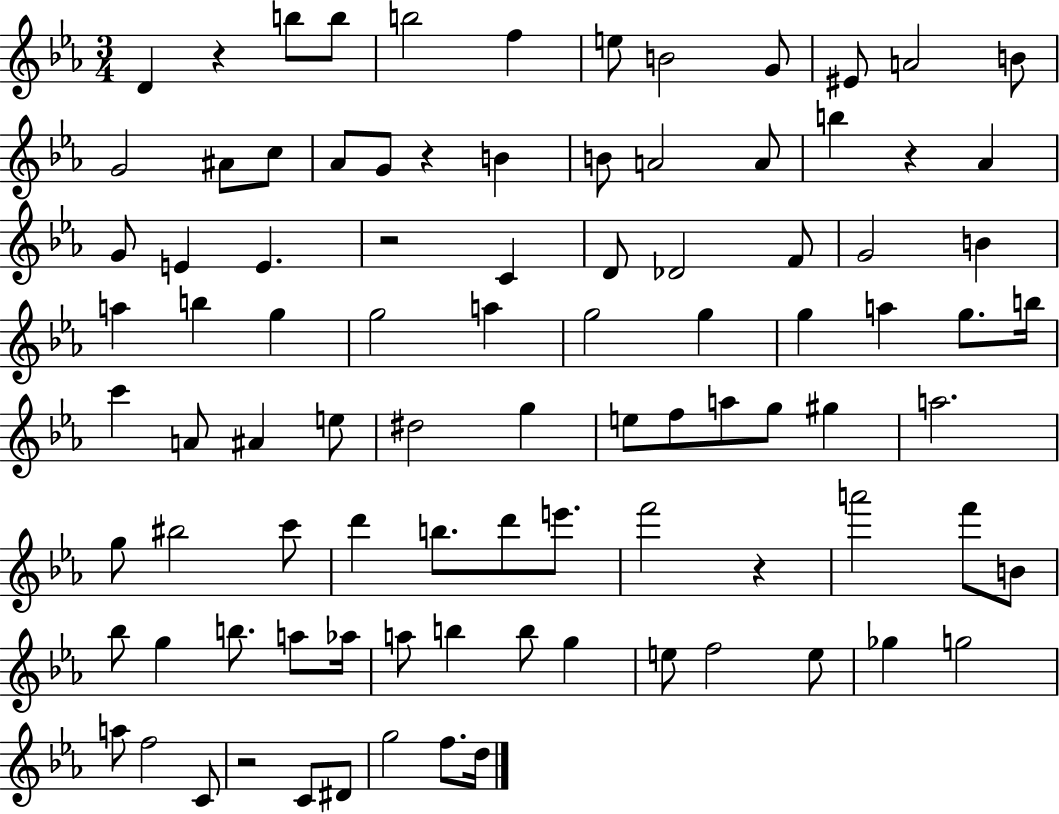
{
  \clef treble
  \numericTimeSignature
  \time 3/4
  \key ees \major
  d'4 r4 b''8 b''8 | b''2 f''4 | e''8 b'2 g'8 | eis'8 a'2 b'8 | \break g'2 ais'8 c''8 | aes'8 g'8 r4 b'4 | b'8 a'2 a'8 | b''4 r4 aes'4 | \break g'8 e'4 e'4. | r2 c'4 | d'8 des'2 f'8 | g'2 b'4 | \break a''4 b''4 g''4 | g''2 a''4 | g''2 g''4 | g''4 a''4 g''8. b''16 | \break c'''4 a'8 ais'4 e''8 | dis''2 g''4 | e''8 f''8 a''8 g''8 gis''4 | a''2. | \break g''8 bis''2 c'''8 | d'''4 b''8. d'''8 e'''8. | f'''2 r4 | a'''2 f'''8 b'8 | \break bes''8 g''4 b''8. a''8 aes''16 | a''8 b''4 b''8 g''4 | e''8 f''2 e''8 | ges''4 g''2 | \break a''8 f''2 c'8 | r2 c'8 dis'8 | g''2 f''8. d''16 | \bar "|."
}